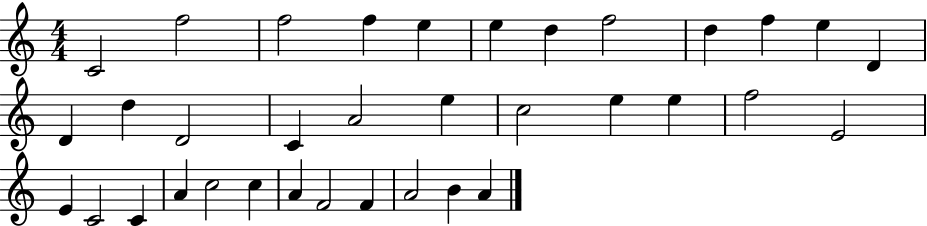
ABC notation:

X:1
T:
M:4/4
L:1/8
K:C
C4 f4 | f4 f2 e2 | e2 d2 f4 | d2 f2 e2 D2 |
D2 d2 D4 | C2 A4 e2 | c4 e2 e2 | f4 E4 |
E2 C4 C2 | A2 c4 c2 | A2 F4 F2 | A4 B2 A2 |]